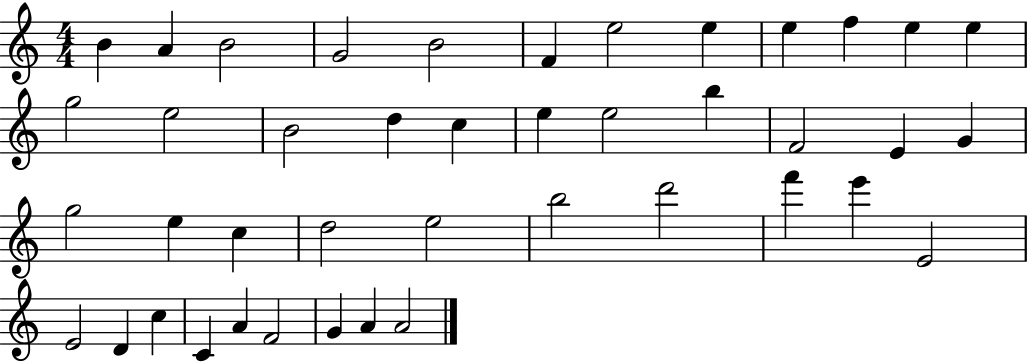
B4/q A4/q B4/h G4/h B4/h F4/q E5/h E5/q E5/q F5/q E5/q E5/q G5/h E5/h B4/h D5/q C5/q E5/q E5/h B5/q F4/h E4/q G4/q G5/h E5/q C5/q D5/h E5/h B5/h D6/h F6/q E6/q E4/h E4/h D4/q C5/q C4/q A4/q F4/h G4/q A4/q A4/h